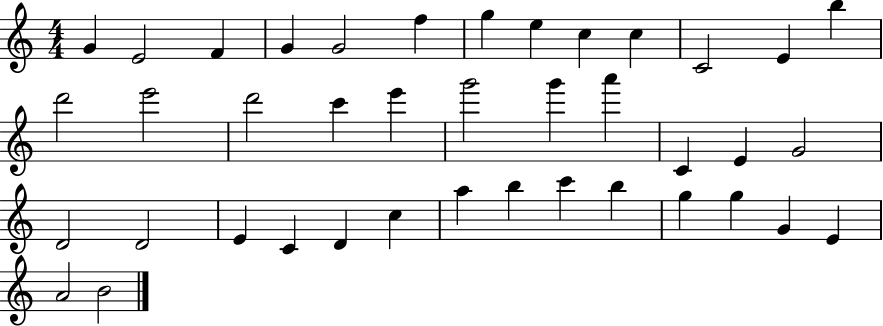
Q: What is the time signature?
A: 4/4